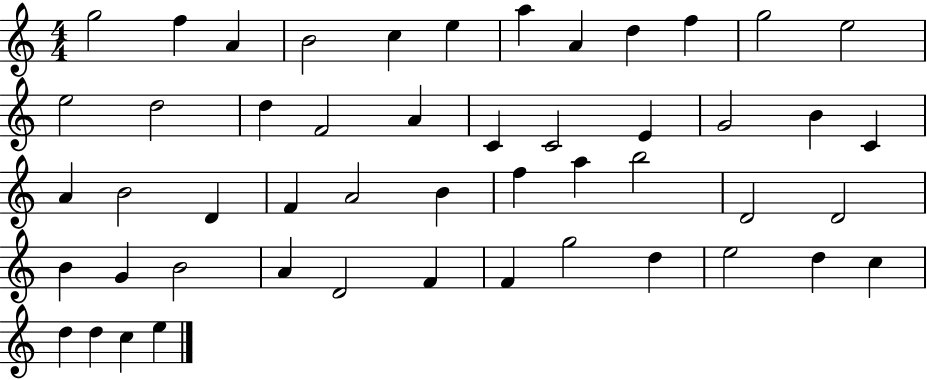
{
  \clef treble
  \numericTimeSignature
  \time 4/4
  \key c \major
  g''2 f''4 a'4 | b'2 c''4 e''4 | a''4 a'4 d''4 f''4 | g''2 e''2 | \break e''2 d''2 | d''4 f'2 a'4 | c'4 c'2 e'4 | g'2 b'4 c'4 | \break a'4 b'2 d'4 | f'4 a'2 b'4 | f''4 a''4 b''2 | d'2 d'2 | \break b'4 g'4 b'2 | a'4 d'2 f'4 | f'4 g''2 d''4 | e''2 d''4 c''4 | \break d''4 d''4 c''4 e''4 | \bar "|."
}